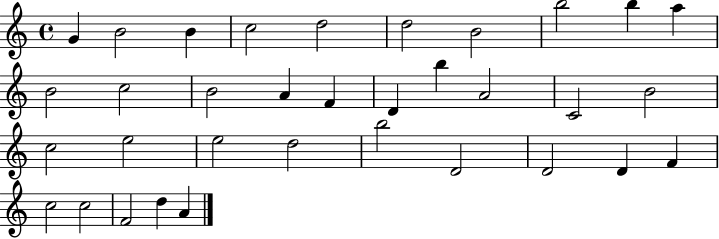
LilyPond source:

{
  \clef treble
  \time 4/4
  \defaultTimeSignature
  \key c \major
  g'4 b'2 b'4 | c''2 d''2 | d''2 b'2 | b''2 b''4 a''4 | \break b'2 c''2 | b'2 a'4 f'4 | d'4 b''4 a'2 | c'2 b'2 | \break c''2 e''2 | e''2 d''2 | b''2 d'2 | d'2 d'4 f'4 | \break c''2 c''2 | f'2 d''4 a'4 | \bar "|."
}